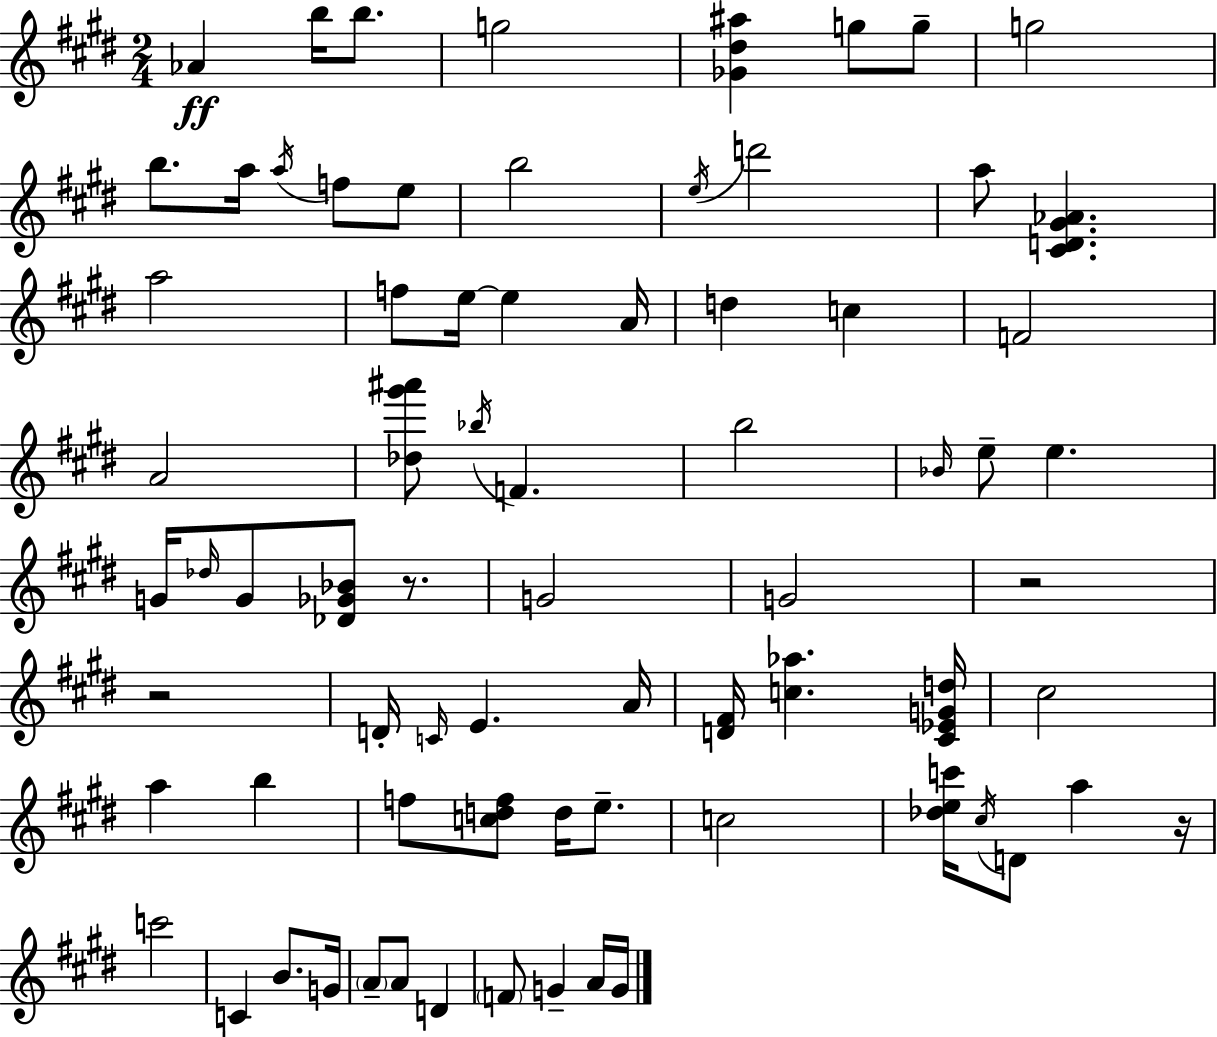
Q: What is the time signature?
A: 2/4